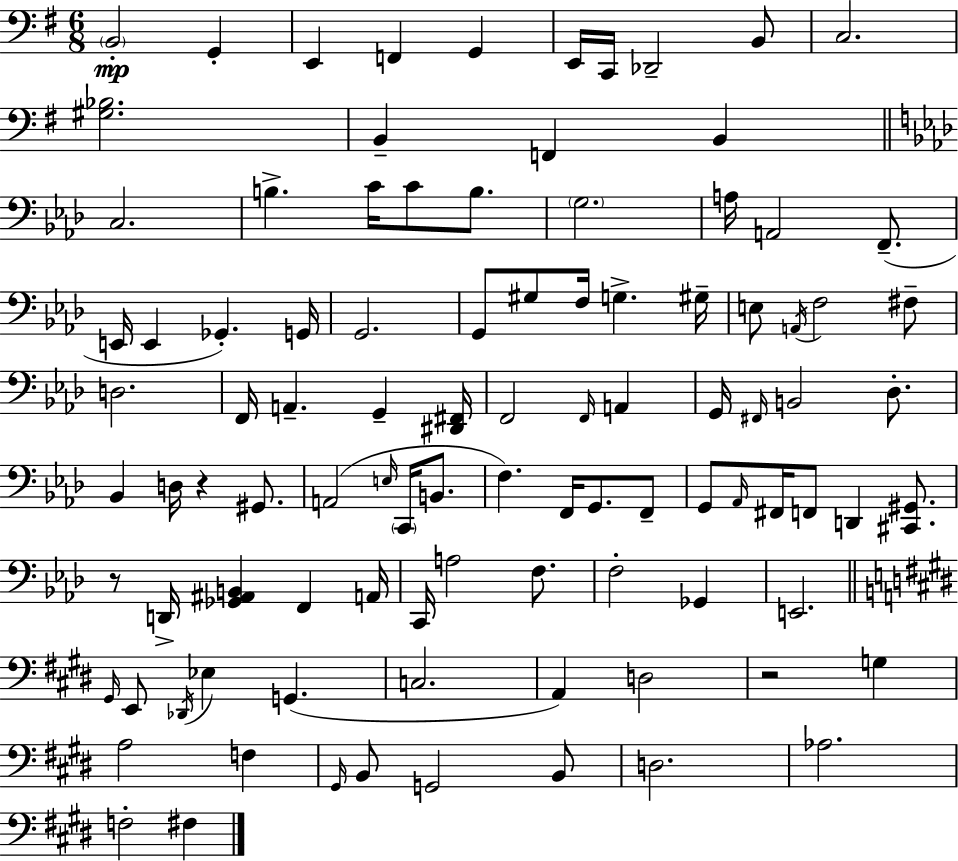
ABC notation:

X:1
T:
M:6/8
L:1/8
K:Em clef=bass
!mp!.B,,4 .G,,2 | E,,2 =F,,2 G,,2 | E,,/2 C,,/2 !tenuto!_D,,4 B,, | C,6 |
[^G,_B,]6 | !tenuto!B,,2 =F,,2 B,,2 ||
K:Fm clef=bass
C,6 | !accent!=B,3 C/2 C =B,3/2 | G,6 | =A,/2 =A,,4 (!tenuto!F,,3/2 |
=E,,/2 =E,,2 ._G,,3) =G,,/2 | G,,6 | G,, ^G, F,/2 !accent!=G,3 !tenuto!^G,/2 | =E, {/=A,,/2} F,4 !tenuto!^F, |
=D,6 | F,,/2 !tenuto!=A,,3 !tenuto!G,,2 [^D,,^F,,]/2 | F,,4 {F,,/2} =A,,2 | G,,/2 {^F,,/2} =B,,4 .D,3/2 |
B,,2 =D,/2 z2 ^G,,3/2 | (=A,,4 {=E,/2} C,,/2 =B,,3/2 | F,3) F,,/2 G,,3/2 !tenuto!F,, | G,, {A,,/2} ^F,,/2 =F,, =D,,2 [^C,,^G,,]3/2 |
z !accent!=D,,/2 [_G,,^A,,=B,,]2 F,,2 =A,,/2 | C,,/2 =A,4 F,3/2 | .F,4 _G,,2 | =E,,6 ||
K:E clef=bass
{G,,/2} E,, {/_D,,/2} _E,2 (=G,,3 | =C,6 | A,,2) =D,4 | z4 =G,2 |
A,4 =F,2 | {G,,/2} B,, =G,,4 B,, | =D,6 | _A,6 |
.=F,4 ^F,2 |]